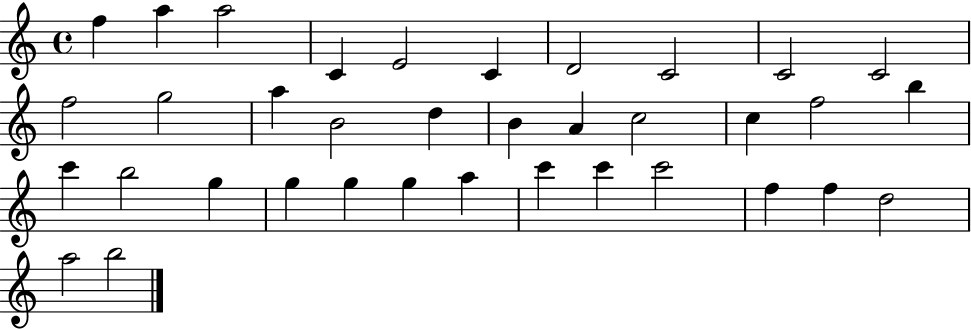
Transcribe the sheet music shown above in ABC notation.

X:1
T:
M:C
L:1/8
K:C
f2 a2 a4 | C2 E4 C2 | D4 C4 | C4 C4 |
f4 g4 | a2 B4 d2 | B2 A2 c4 | c2 f4 b2 |
c'2 b4 g2 | g2 g2 g2 a2 | c'2 c'2 c'4 | f2 f2 d4 |
a4 b4 |]